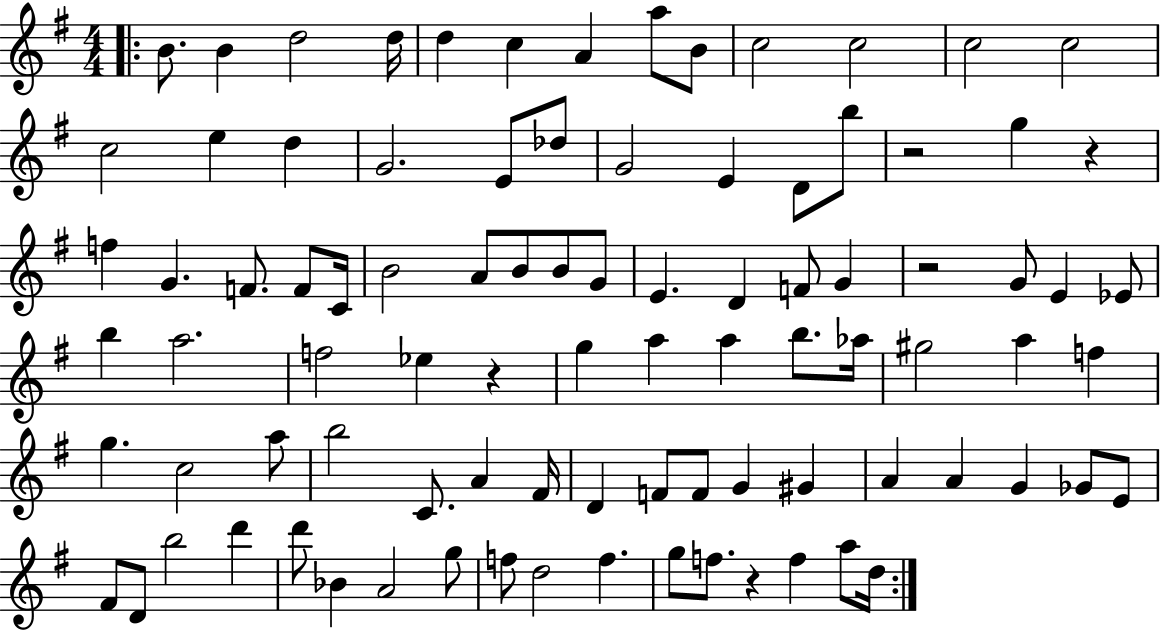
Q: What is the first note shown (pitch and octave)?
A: B4